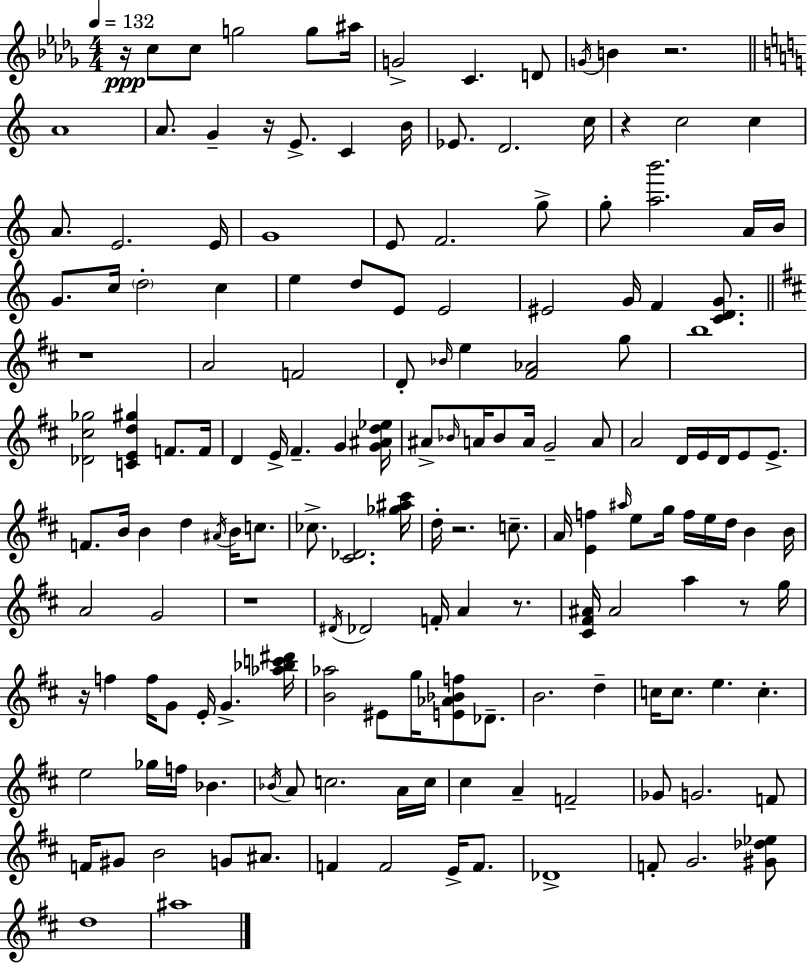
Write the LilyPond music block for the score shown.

{
  \clef treble
  \numericTimeSignature
  \time 4/4
  \key bes \minor
  \tempo 4 = 132
  r16\ppp c''8 c''8 g''2 g''8 ais''16 | g'2-> c'4. d'8 | \acciaccatura { g'16 } b'4 r2. | \bar "||" \break \key c \major a'1 | a'8. g'4-- r16 e'8.-> c'4 b'16 | ees'8. d'2. c''16 | r4 c''2 c''4 | \break a'8. e'2. e'16 | g'1 | e'8 f'2. g''8-> | g''8-. <a'' b'''>2. a'16 b'16 | \break g'8. c''16 \parenthesize d''2-. c''4 | e''4 d''8 e'8 e'2 | eis'2 g'16 f'4 <c' d' g'>8. | \bar "||" \break \key b \minor r1 | a'2 f'2 | d'8-. \grace { bes'16 } e''4 <fis' aes'>2 g''8 | b''1 | \break <des' cis'' ges''>2 <c' e' d'' gis''>4 f'8. f'16 | d'4 e'16-> fis'4.-- g'4 <g' ais' d'' ees''>16 | ais'8-> \grace { bes'16 } a'16 bes'8 a'16 g'2-- a'8 | a'2 d'16 e'16 d'16 e'8 e'8.-> | \break f'8. b'16 b'4 d''4 \acciaccatura { ais'16 } b'16 c''8. | ces''8.-> <cis' des'>2. <ges'' ais'' cis'''>16 | d''16-. r2. c''8.-- | a'16 <e' f''>4 \grace { ais''16 } e''8 g''16 f''16 e''16 d''16 b'4 b'16 | \break a'2 g'2 | r1 | \acciaccatura { dis'16 } des'2 f'16-. a'4 r8. | <cis' fis' ais'>16 ais'2 a''4 r8 g''16 | \break r16 f''4 f''16 g'8 e'16-. g'4.-> <aes'' bes'' c''' dis'''>16 | <b' aes''>2 eis'8 g''16 <e' aes' bes' f''>8 des'8.-- | b'2. d''4-- | c''16 c''8. e''4. c''4.-. | \break e''2 ges''16 f''16 bes'4. | \acciaccatura { bes'16 } a'8 c''2. a'16 c''16 | cis''4 a'4-- f'2-- | ges'8 g'2. f'8 | \break f'16 gis'8 b'2 g'8 ais'8. | f'4 f'2 e'16-> f'8. | des'1-> | f'8-. g'2. <gis' des'' ees''>8 | \break d''1 | ais''1 | \bar "|."
}